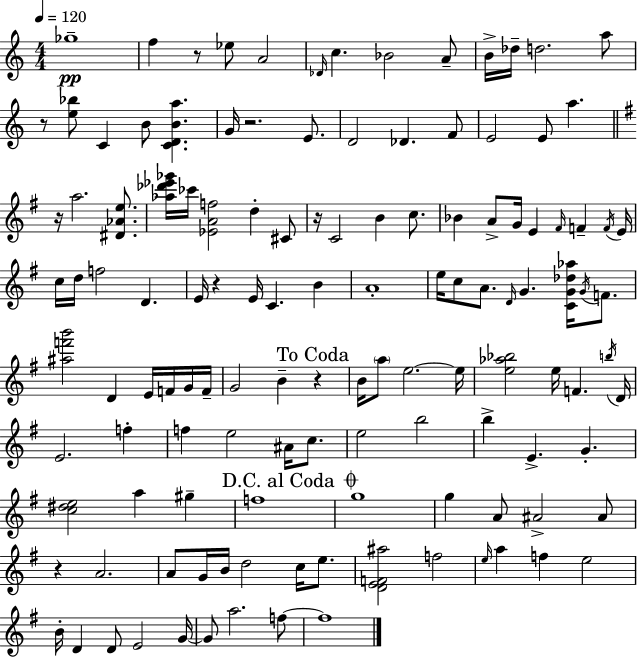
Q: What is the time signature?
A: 4/4